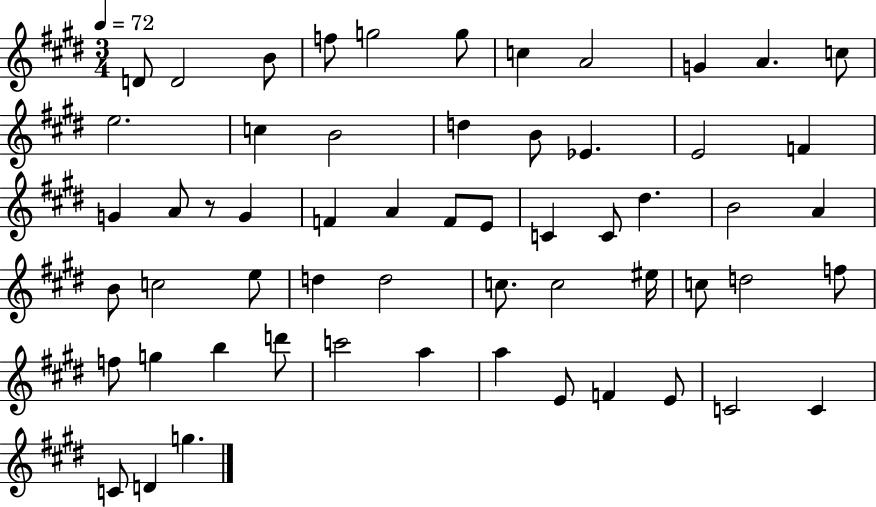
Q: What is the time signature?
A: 3/4